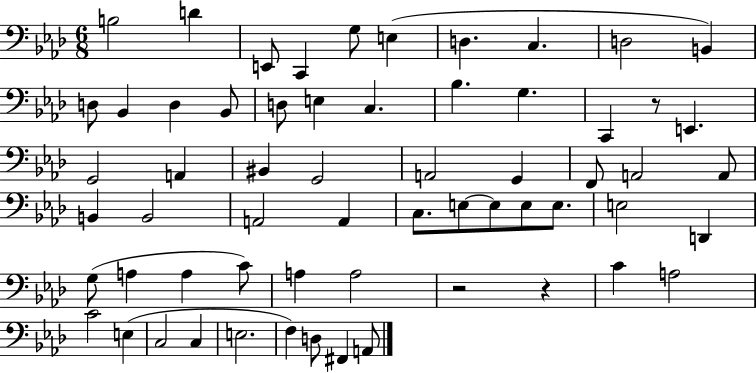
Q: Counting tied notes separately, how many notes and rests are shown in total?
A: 61